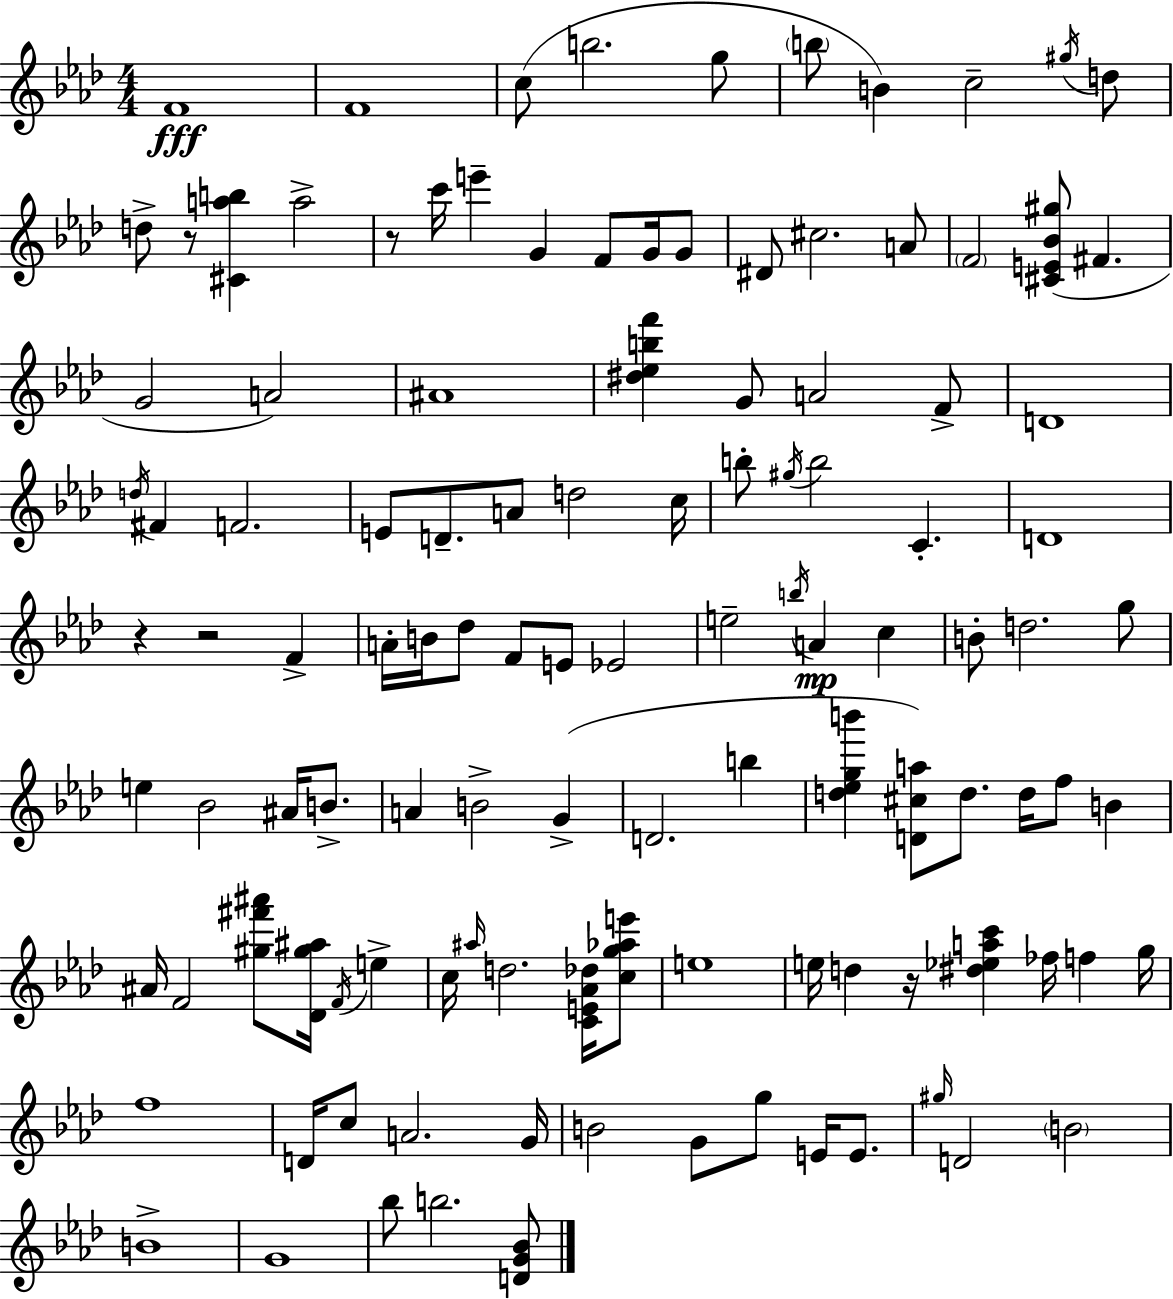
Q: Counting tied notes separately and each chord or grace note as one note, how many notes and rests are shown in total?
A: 116